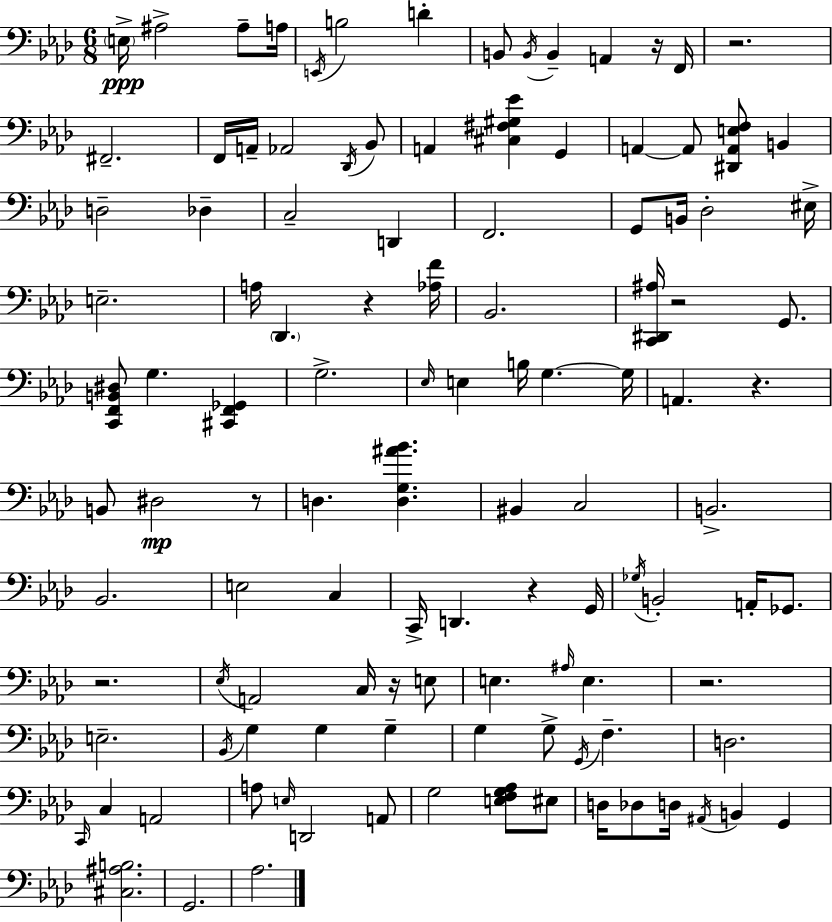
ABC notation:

X:1
T:
M:6/8
L:1/8
K:Ab clef=bass
!ppp!!accent!=E,/2 !accent!^A,4 !tenuto!^A, =A,/2 | {/=E,,/2} =B,4 .=D2 | =B,, {/=B,,/2} !tenuto!=B,,2 =A,,2 z/2 F,,/2 | z6 |
!tenuto!^F,,6 | F,,/2 !tenuto!=A,,/2 _A,,4 {/D,,/2} B,, | =A,,2 [^C,^F,^G,E]2 =G,,2 | =A,,2- =A,, [^D,,=A,,=E,F,] =B,,2 |
!tenuto!=D,4 !tenuto!_D,2 | !tenuto!C,4 =D,,2 | F,,6 | G,, =B,,/2 .D,4 !accent!^E,/2 |
!tenuto!=E,6 | =A,/2 D,,3 z2 [_A,F]/2 | B,,6 | [C,,^D,,^A,]/2 z4 G,,3/2 |
[C,,F,,=B,,^D,] G,3 [^C,,F,,_G,,]2 | !accent!G,6 | {E,/2} =E,2 =B,/2 G,3- G,/2 | =A,,3 z3 |
=B,, !mp!^D,4 z | =D,3 [=D,G,^AB]3 | ^B,,2 C,4 | !accent!=B,,6 |
B,,6 | =E,4 C,2 | !accent!C,,/2 =D,,3 z2 G,,/2 | {/_G,/2} .=B,,4 .=A,,/2 _G,,3/2 |
z6 | {/E,/2} =A,,4 C,/2 z/2 =E, | =E,3 {^A,/2} =E,3 | z6 |
!tenuto!=E,6 | {/B,,/2} G,2 G,2 !tenuto!G,2 | G,2 !accent!G, {/G,,/2} !tenuto!F,3 | =D,6 |
{C,,/2} C,2 =A,,4 | =A, {=E,/2} =D,,4 =A,, | G,4 [=E,F,G,A,] ^E, | =D,/2 _D, =D,/2 {/^A,,/2} =B,,2 G,,2 |
[^C,^A,=B,]6 | G,,6 | A,6 |]